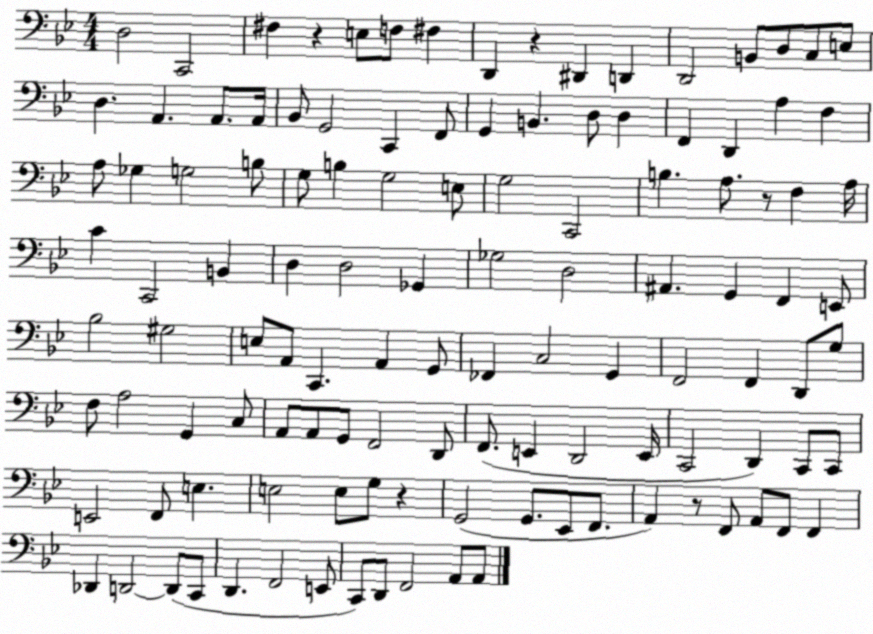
X:1
T:
M:4/4
L:1/8
K:Bb clef=bass
D,4 C,,4 | ^F,2 z2 =E, =F, ^F,2 | D,,2 z2 ^D,,2 =D,,2 | D,,4 =B,, D, C, =E, |
D,3 A,,3 A,,3/2 A,,/2 | B,, G,,4 C,,2 F,, | G,,2 =B,,3 D, D,2 | F,,2 D,,2 A,2 F,2 |
A, _G,2 =G,4 =B, | G, =B,2 G,4 =E, | G,4 C,,4 | =B,3 A,3/2 z F,2 A,/2 |
C2 C,,4 =B,,2 | D,2 D,4 _G,,2 | _G,4 D,4 | ^A,,3 G,,2 F,,2 =E,, |
B,4 ^G,4 | =E, A,, C,,3 A,,2 G,, | _F,,2 C,4 G,,2 | F,,4 F,,2 D,, G, |
F, A,4 G,,2 C, | A,, A,, G,, F,,4 D,, | (F,,3/2 =E,,2 D,,4 =E,,/2 | C,,4 D,,2) C,, C,, |
=E,,4 F,, =E,3 | =E,4 =E, G, z2 | (G,,4 G,,3/2 E,, F,,3/2 | A,,2) z F,, A,, F,, F,,2 |
_D,,2 =D,,4- (=D,, C,, | D,,3 F,,4 =E,, | C,,) D,, F,,4 A,, A,, |]